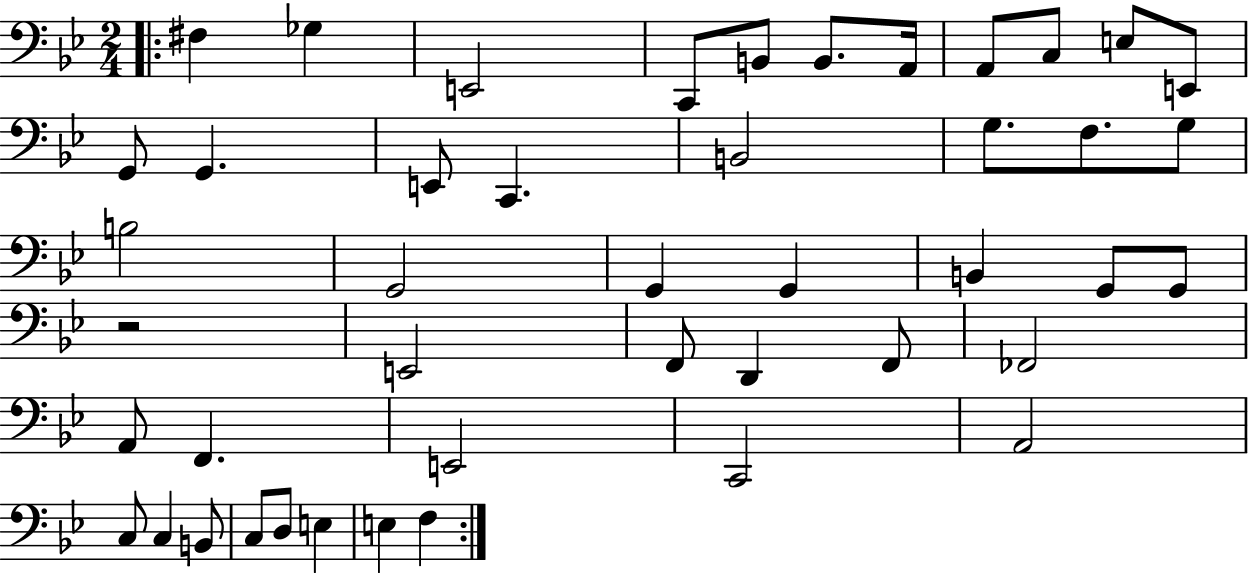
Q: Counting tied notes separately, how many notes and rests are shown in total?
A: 45